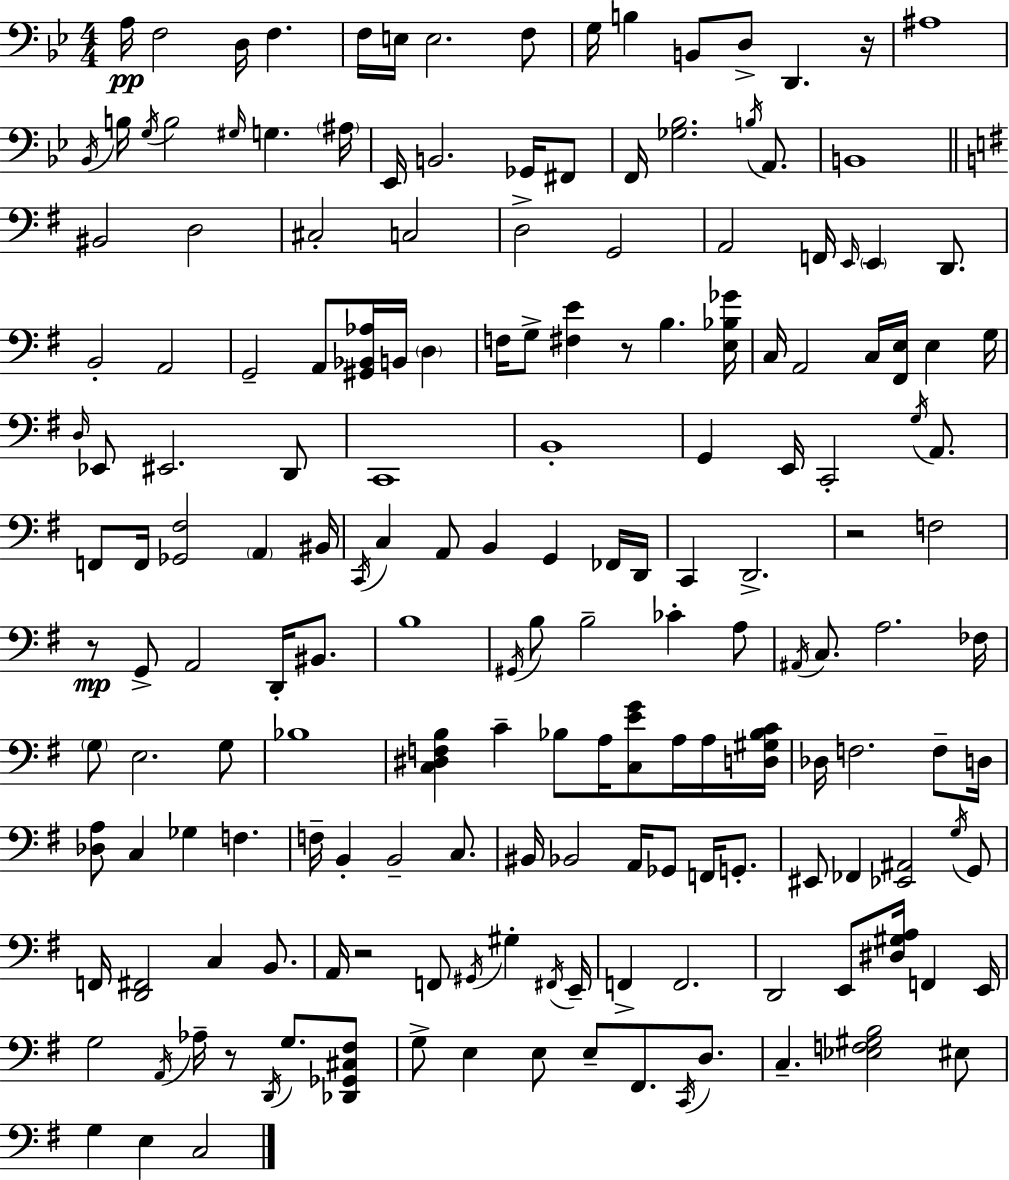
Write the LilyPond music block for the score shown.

{
  \clef bass
  \numericTimeSignature
  \time 4/4
  \key g \minor
  a16\pp f2 d16 f4. | f16 e16 e2. f8 | g16 b4 b,8 d8-> d,4. r16 | ais1 | \break \acciaccatura { bes,16 } b16 \acciaccatura { g16 } b2 \grace { gis16 } g4. \parenthesize ais16 | ees,16 b,2. ges,16 fis,8 | f,16 <ges bes>2. \acciaccatura { b16 } a,8. | b,1 | \break \bar "||" \break \key g \major bis,2 d2 | cis2-. c2 | d2-> g,2 | a,2 f,16 \grace { e,16 } \parenthesize e,4 d,8. | \break b,2-. a,2 | g,2-- a,8 <gis, bes, aes>16 b,16 \parenthesize d4 | f16 g8-> <fis e'>4 r8 b4. <e bes ges'>16 | c16 a,2 c16 <fis, e>16 e4 g16 | \break \grace { d16 } ees,8 eis,2. d,8 | c,1 | b,1-. | g,4 e,16 c,2-. \acciaccatura { g16 } a,8. | \break f,8 f,16 <ges, fis>2 \parenthesize a,4 bis,16 | \acciaccatura { c,16 } c4 a,8 b,4 g,4 fes,16 d,16 | c,4 d,2.-> | r2 f2 | \break r8\mp g,8-> a,2 d,16-. bis,8. | b1 | \acciaccatura { gis,16 } b8 b2-- ces'4-. a8 | \acciaccatura { ais,16 } c8. a2. fes16 | \break \parenthesize g8 e2. g8 | bes1 | <c dis f b>4 c'4-- bes8 a16 <c e' g'>8 a16 a16 <d gis bes c'>16 | des16 f2. f8-- d16 | \break <des a>8 c4 ges4 f4. | f16-- b,4-. b,2-- c8. | bis,16 bes,2 a,16 ges,8 f,16 g,8.-. | eis,8 fes,4 <ees, ais,>2 \acciaccatura { g16 } g,8 | \break f,16 <d, fis,>2 c4 b,8. | a,16 r2 f,8 \acciaccatura { gis,16 } gis4-. \acciaccatura { fis,16 } e,16-- | f,4-> f,2. | d,2 e,8 <dis gis a>16 f,4 e,16 | \break g2 \acciaccatura { a,16 } aes16-- r8 \acciaccatura { d,16 } g8. <des, ges, cis fis>8 | g8-> e4 e8 e8-- fis,8. \acciaccatura { c,16 } d8. | c4.-- <ees f gis b>2 eis8 | g4 e4 c2 | \break \bar "|."
}